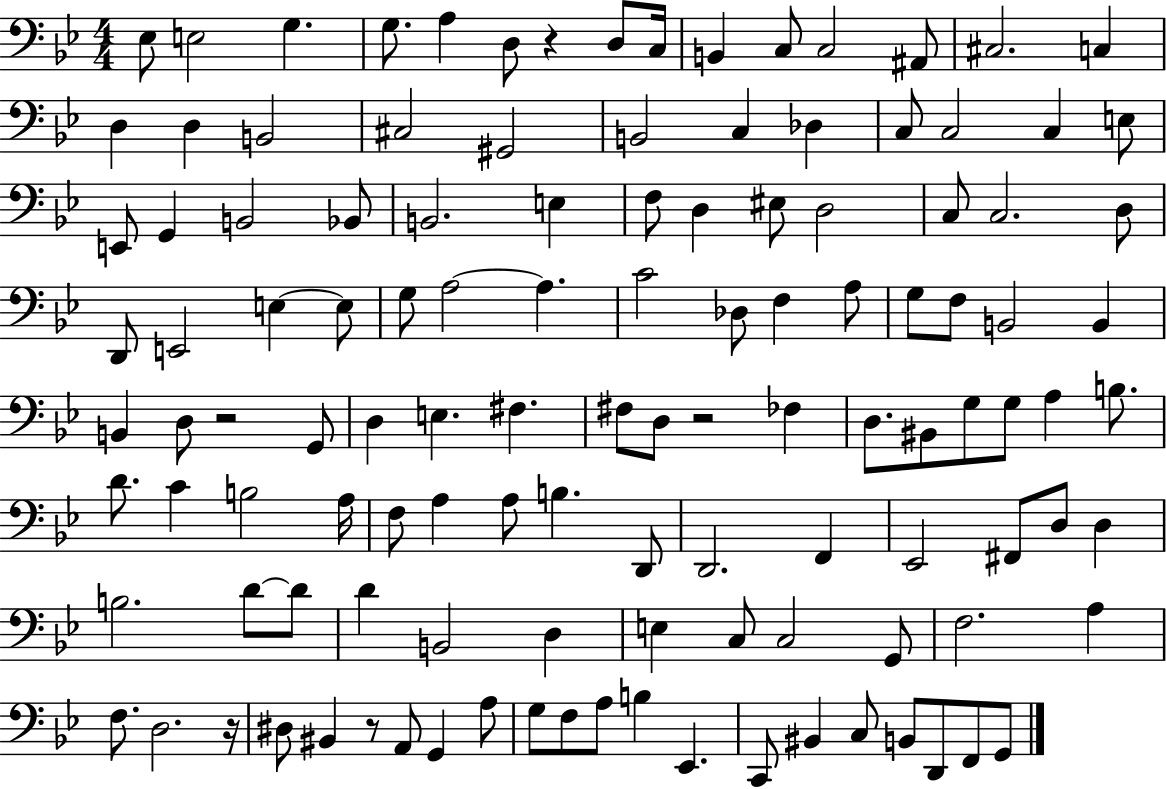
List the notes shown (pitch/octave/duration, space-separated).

Eb3/e E3/h G3/q. G3/e. A3/q D3/e R/q D3/e C3/s B2/q C3/e C3/h A#2/e C#3/h. C3/q D3/q D3/q B2/h C#3/h G#2/h B2/h C3/q Db3/q C3/e C3/h C3/q E3/e E2/e G2/q B2/h Bb2/e B2/h. E3/q F3/e D3/q E#3/e D3/h C3/e C3/h. D3/e D2/e E2/h E3/q E3/e G3/e A3/h A3/q. C4/h Db3/e F3/q A3/e G3/e F3/e B2/h B2/q B2/q D3/e R/h G2/e D3/q E3/q. F#3/q. F#3/e D3/e R/h Fb3/q D3/e. B#2/e G3/e G3/e A3/q B3/e. D4/e. C4/q B3/h A3/s F3/e A3/q A3/e B3/q. D2/e D2/h. F2/q Eb2/h F#2/e D3/e D3/q B3/h. D4/e D4/e D4/q B2/h D3/q E3/q C3/e C3/h G2/e F3/h. A3/q F3/e. D3/h. R/s D#3/e B#2/q R/e A2/e G2/q A3/e G3/e F3/e A3/e B3/q Eb2/q. C2/e B#2/q C3/e B2/e D2/e F2/e G2/e